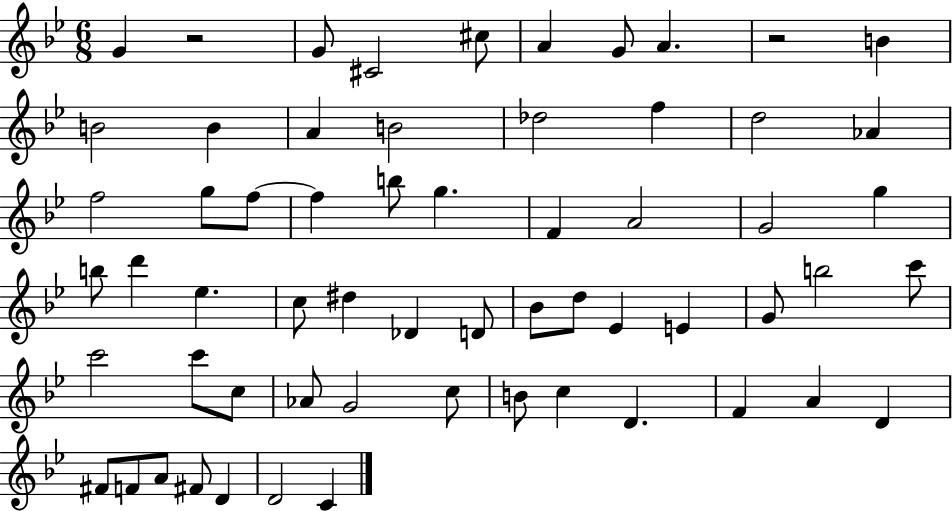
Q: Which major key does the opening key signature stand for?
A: Bb major